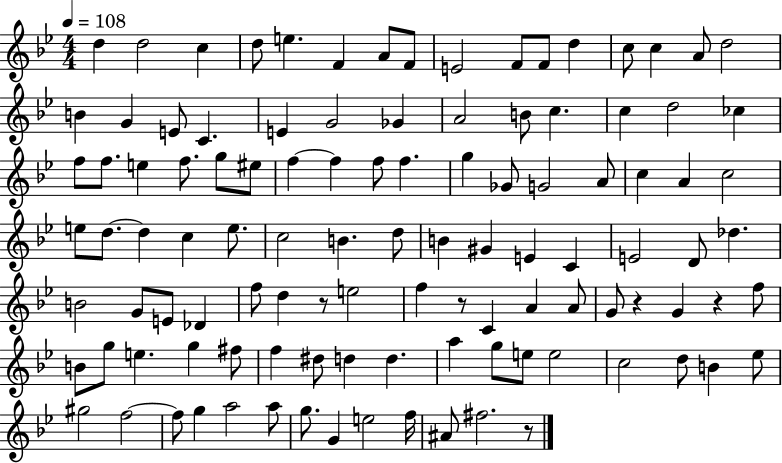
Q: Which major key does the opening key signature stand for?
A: Bb major